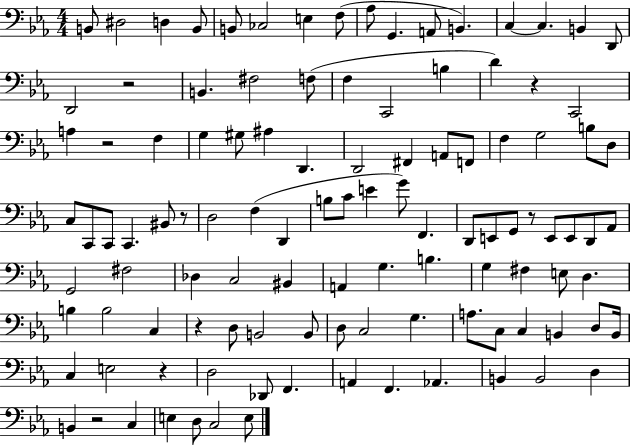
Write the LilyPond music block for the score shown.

{
  \clef bass
  \numericTimeSignature
  \time 4/4
  \key ees \major
  b,8 dis2 d4 b,8 | b,8 ces2 e4 f8( | aes8 g,4. a,8 b,4.) | c4~ c4. b,4 d,8 | \break d,2 r2 | b,4. fis2 f8( | f4 c,2 b4 | d'4) r4 c,2 | \break a4 r2 f4 | g4 gis8 ais4 d,4. | d,2 fis,4 a,8 f,8 | f4 g2 b8 d8 | \break c8 c,8 c,8 c,4. bis,8 r8 | d2 f4( d,4 | b8 c'8 e'4 g'8) f,4. | d,8 e,8 g,8 r8 e,8 e,8 d,8 aes,8 | \break g,2 fis2 | des4 c2 bis,4 | a,4 g4. b4. | g4 fis4 e8 d4. | \break b4 b2 c4 | r4 d8 b,2 b,8 | d8 c2 g4. | a8. c8 c4 b,4 d8 b,16 | \break c4 e2 r4 | d2 des,8 f,4. | a,4 f,4. aes,4. | b,4 b,2 d4 | \break b,4 r2 c4 | e4 d8 c2 e8 | \bar "|."
}